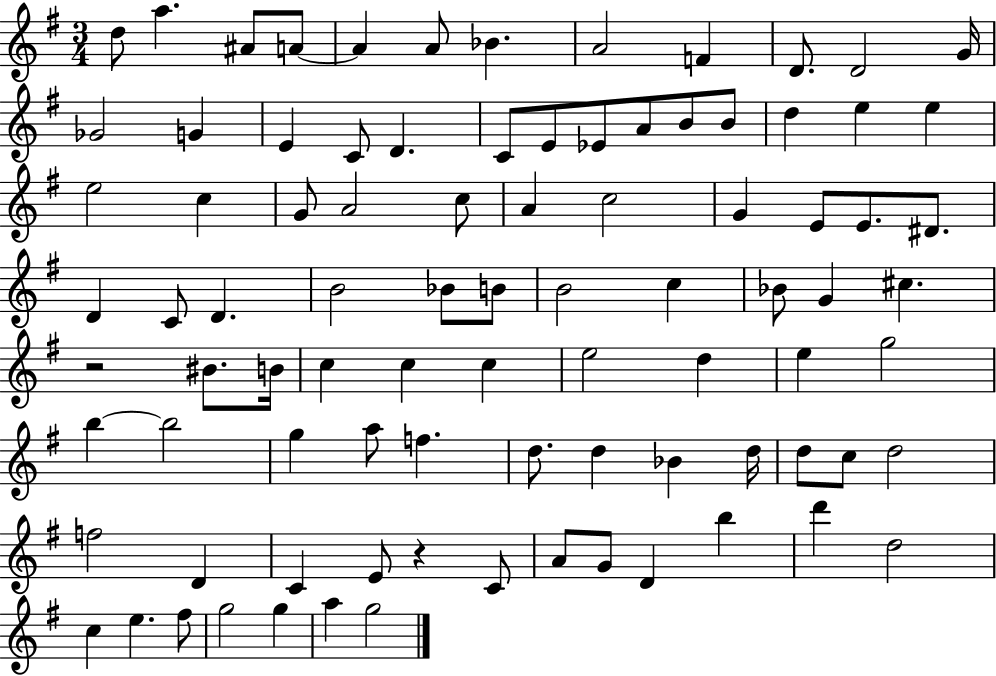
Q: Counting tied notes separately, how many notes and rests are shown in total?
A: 89